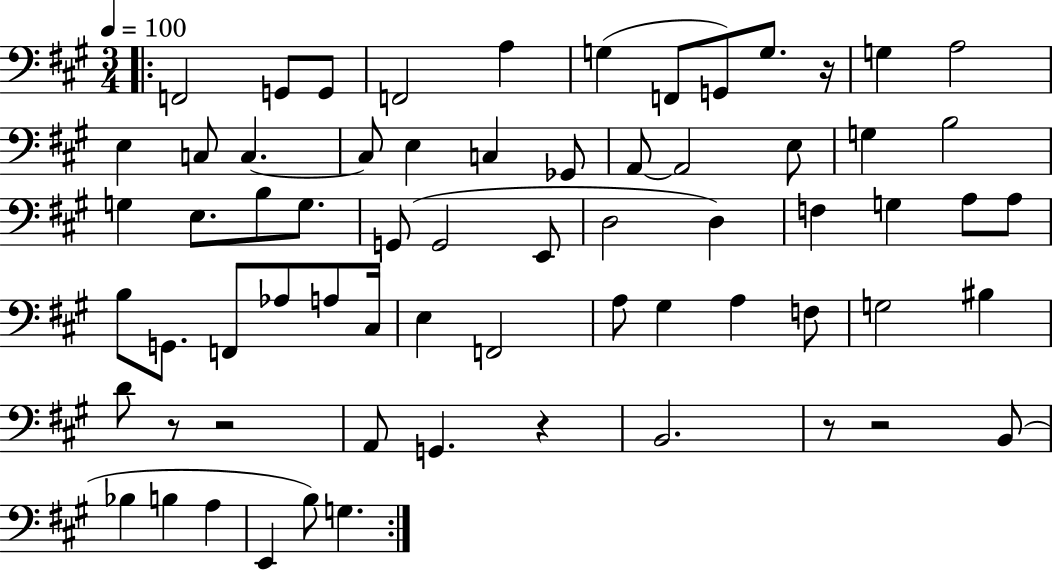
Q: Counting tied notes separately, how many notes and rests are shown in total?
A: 67